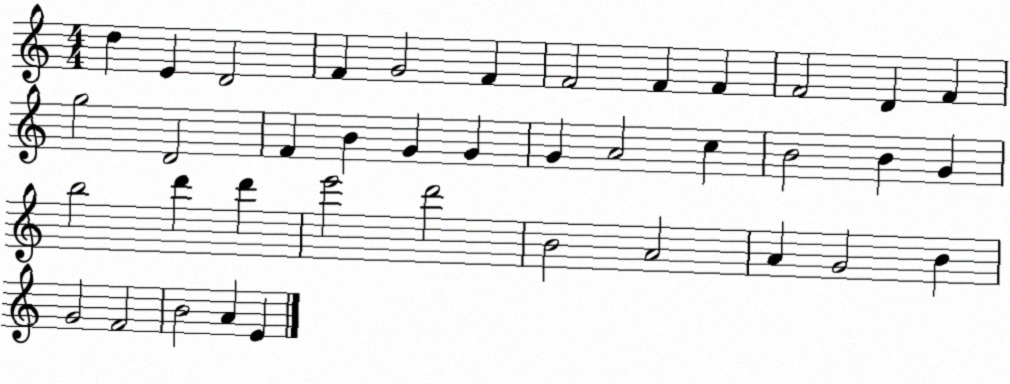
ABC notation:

X:1
T:
M:4/4
L:1/8
K:C
d2 E2 D4 | F2 G4 F2 | F4 F2 F2 | F4 D2 F2 |
g4 D4 | F2 B2 G2 G2 | G2 A4 c2 | B4 B2 G2 |
b4 d'2 d'2 | e'4 d'4 | B4 A4 | A2 G4 B2 |
G4 F4 | B4 A2 E2 |]